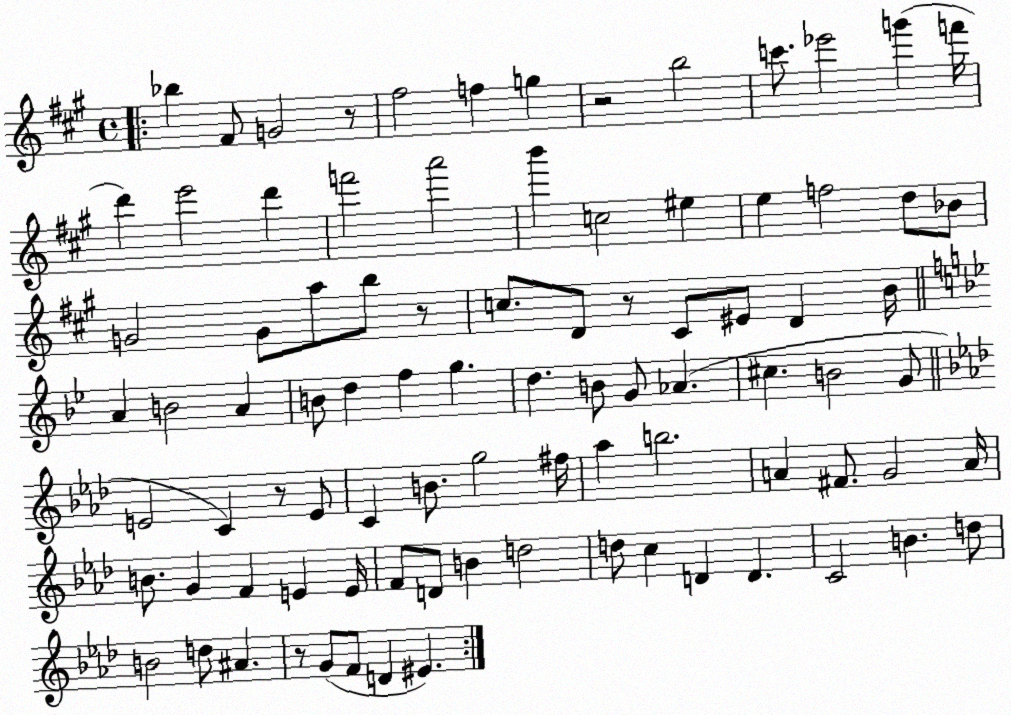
X:1
T:
M:C
L:1/8
K:A
|: _b2 F =G4 z | f4 =f2 =g2 | z4 b4 | =c'3/2 _e'4 (=g'2 =f'/2 |
d'2) e'4 d'2 | =f'4 a'4 | b'2 =c4 ^e2 | e2 =f4 d _B |
=G4 =G a b z | =c3/2 D z ^C ^E D2 B/2 ||
K:Gm
A2 =B4 A2 | =B d2 f2 g3 | d3 =B G (_A3 | ^c3 =B4 G ||
K:Ab
=E4 C2) z =E | C2 =B3/2 g4 ^f/2 | a2 =b6 | =A2 ^F3/2 G4 =A/2 |
=B3/2 G2 F2 =E2 =E/2 | F =D =B2 =d4 | =d c2 =D2 =D3 | C4 =B3 =d |
=B4 =d ^A3 | z (G F =D2 ^E3) :|